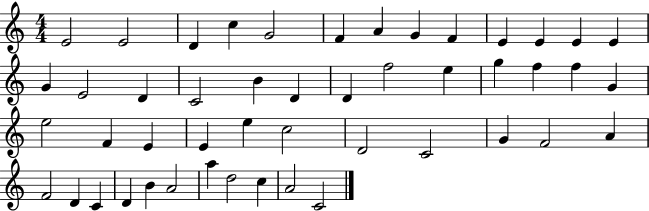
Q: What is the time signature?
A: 4/4